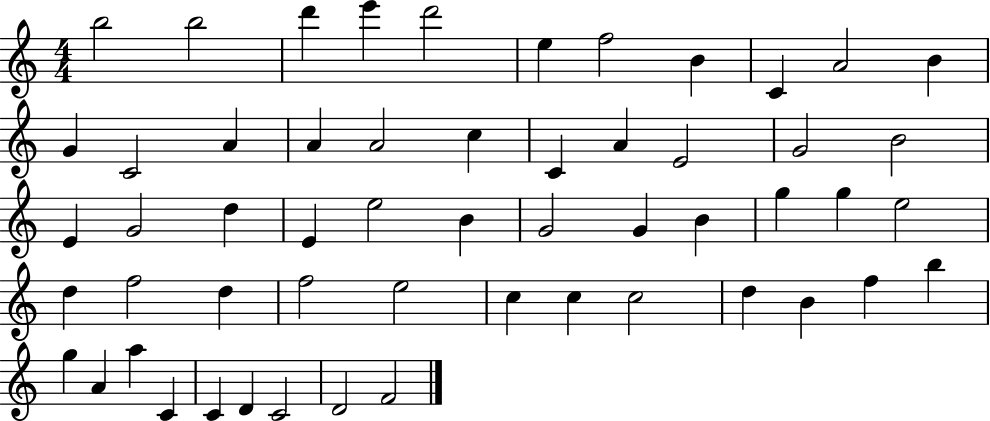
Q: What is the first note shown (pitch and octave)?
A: B5